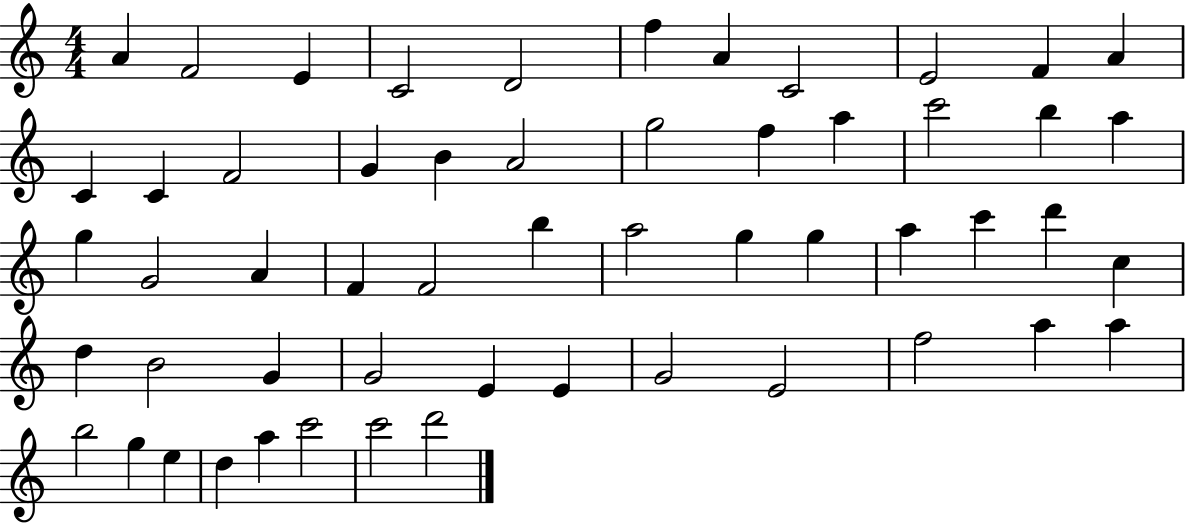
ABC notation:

X:1
T:
M:4/4
L:1/8
K:C
A2 F4 E2 | C4 D4 | f2 A2 C4 | E4 F2 A2 |
C2 C2 F4 | G2 B2 A4 | g4 f2 a2 | c'4 b2 a2 |
g2 G4 A2 | F2 F4 b2 | a4 g2 g2 | a2 c'2 d'2 c2 |
d2 B4 G2 | G4 E2 E2 | G4 E4 | f4 a2 a2 |
b4 g2 e2 | d2 a2 c'4 | c'4 d'4 |]